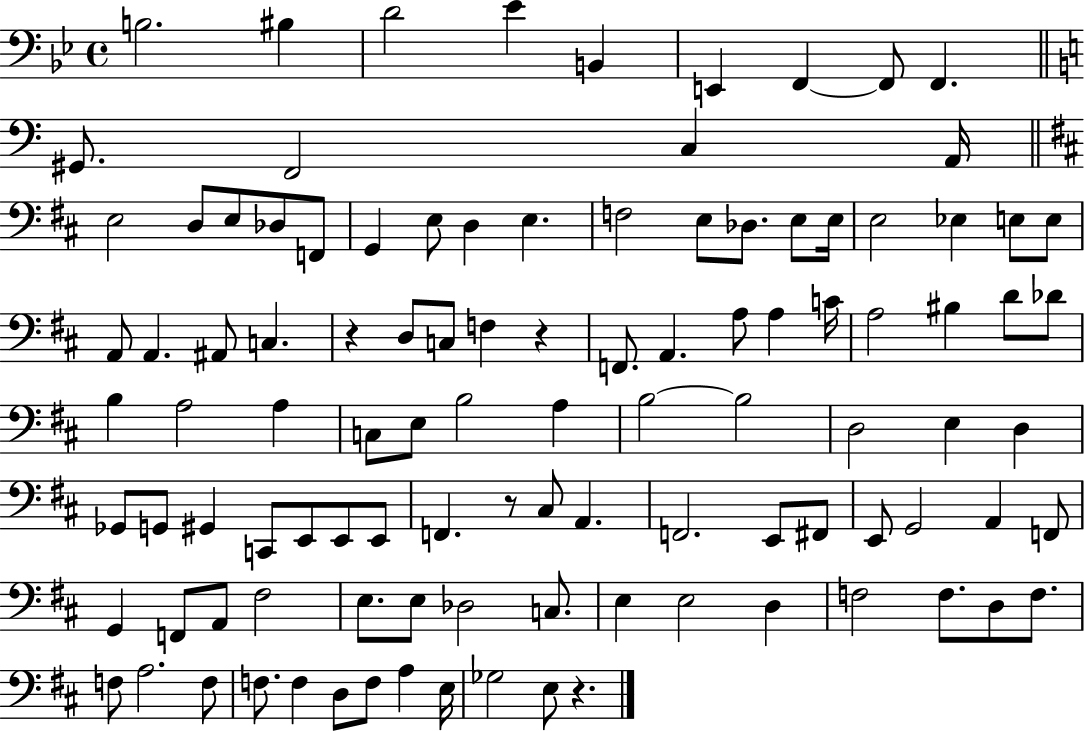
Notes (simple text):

B3/h. B#3/q D4/h Eb4/q B2/q E2/q F2/q F2/e F2/q. G#2/e. F2/h C3/q A2/s E3/h D3/e E3/e Db3/e F2/e G2/q E3/e D3/q E3/q. F3/h E3/e Db3/e. E3/e E3/s E3/h Eb3/q E3/e E3/e A2/e A2/q. A#2/e C3/q. R/q D3/e C3/e F3/q R/q F2/e. A2/q. A3/e A3/q C4/s A3/h B#3/q D4/e Db4/e B3/q A3/h A3/q C3/e E3/e B3/h A3/q B3/h B3/h D3/h E3/q D3/q Gb2/e G2/e G#2/q C2/e E2/e E2/e E2/e F2/q. R/e C#3/e A2/q. F2/h. E2/e F#2/e E2/e G2/h A2/q F2/e G2/q F2/e A2/e F#3/h E3/e. E3/e Db3/h C3/e. E3/q E3/h D3/q F3/h F3/e. D3/e F3/e. F3/e A3/h. F3/e F3/e. F3/q D3/e F3/e A3/q E3/s Gb3/h E3/e R/q.